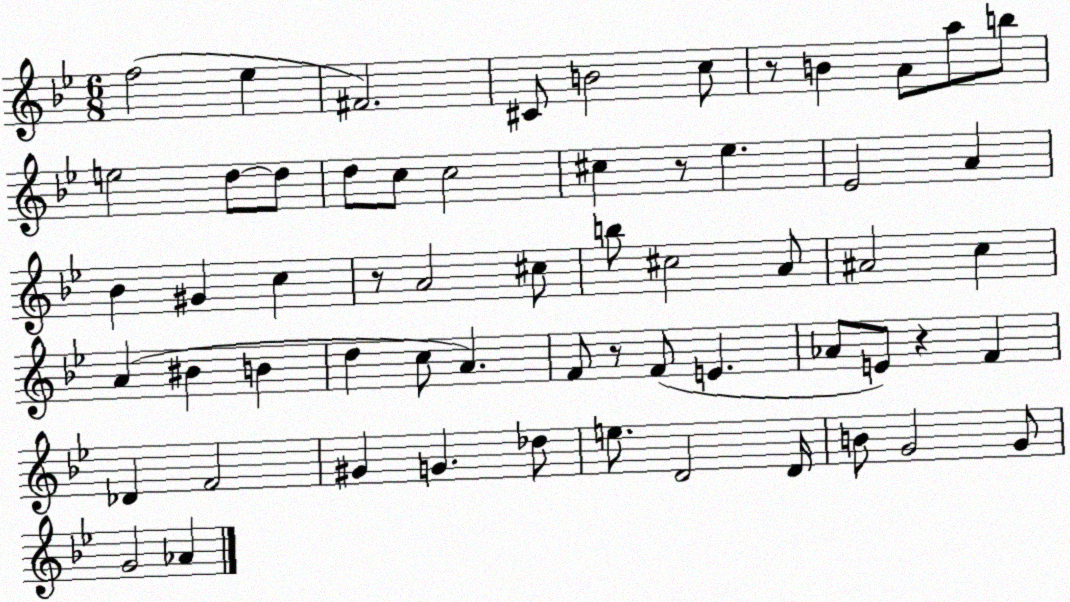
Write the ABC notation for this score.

X:1
T:
M:6/8
L:1/8
K:Bb
(f4 e2 | ^F6) | ^C =B4 =c | z =B2 A a =b |
=e4 d- d | d c c4 | ^c2 z e3 | E4 A2 |
B2 ^G2 c2 | z A4 ^c | =b ^c4 A | ^A4 c2 |
(A2 ^B2 =B2 | d2 c A3) | F z (F =E3 | _A =E) z2 F2 |
_D2 F4 | ^G2 =G3 _d | =e3/2 D4 D/2 | =B G4 G |
G4 _A2 |]